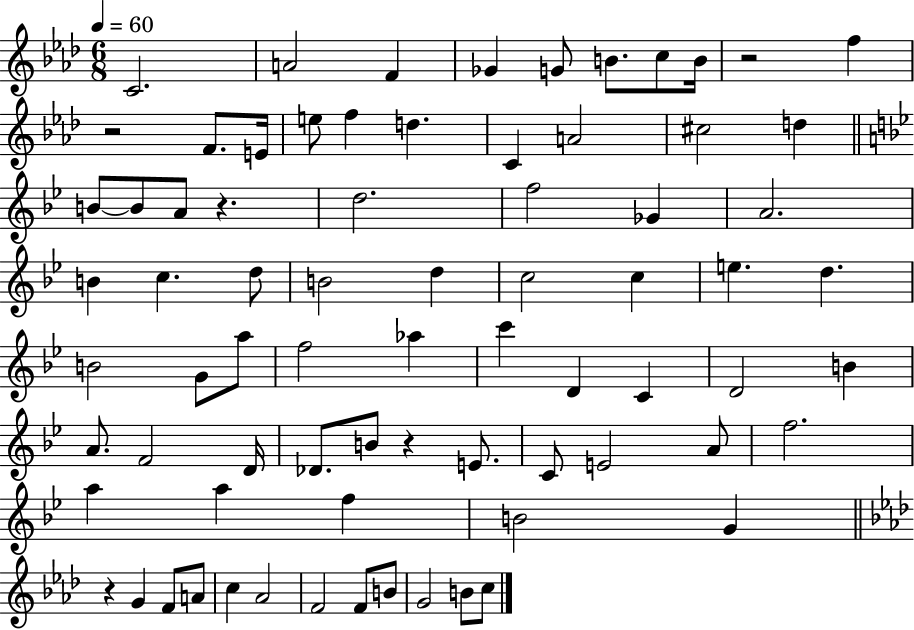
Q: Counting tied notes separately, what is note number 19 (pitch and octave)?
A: B4